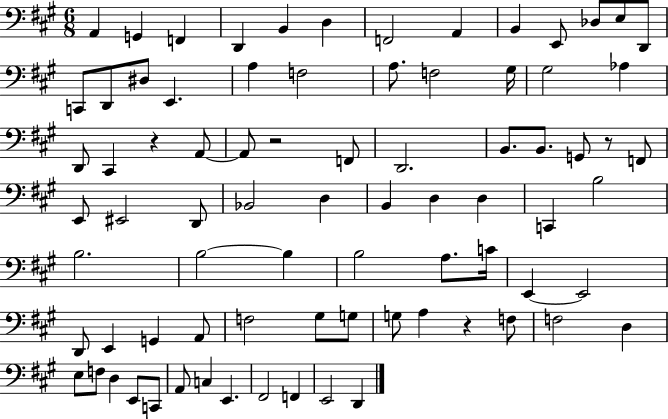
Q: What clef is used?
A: bass